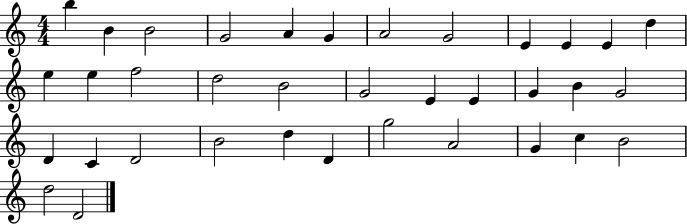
B5/q B4/q B4/h G4/h A4/q G4/q A4/h G4/h E4/q E4/q E4/q D5/q E5/q E5/q F5/h D5/h B4/h G4/h E4/q E4/q G4/q B4/q G4/h D4/q C4/q D4/h B4/h D5/q D4/q G5/h A4/h G4/q C5/q B4/h D5/h D4/h